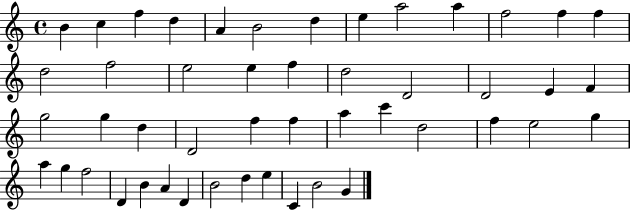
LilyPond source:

{
  \clef treble
  \time 4/4
  \defaultTimeSignature
  \key c \major
  b'4 c''4 f''4 d''4 | a'4 b'2 d''4 | e''4 a''2 a''4 | f''2 f''4 f''4 | \break d''2 f''2 | e''2 e''4 f''4 | d''2 d'2 | d'2 e'4 f'4 | \break g''2 g''4 d''4 | d'2 f''4 f''4 | a''4 c'''4 d''2 | f''4 e''2 g''4 | \break a''4 g''4 f''2 | d'4 b'4 a'4 d'4 | b'2 d''4 e''4 | c'4 b'2 g'4 | \break \bar "|."
}